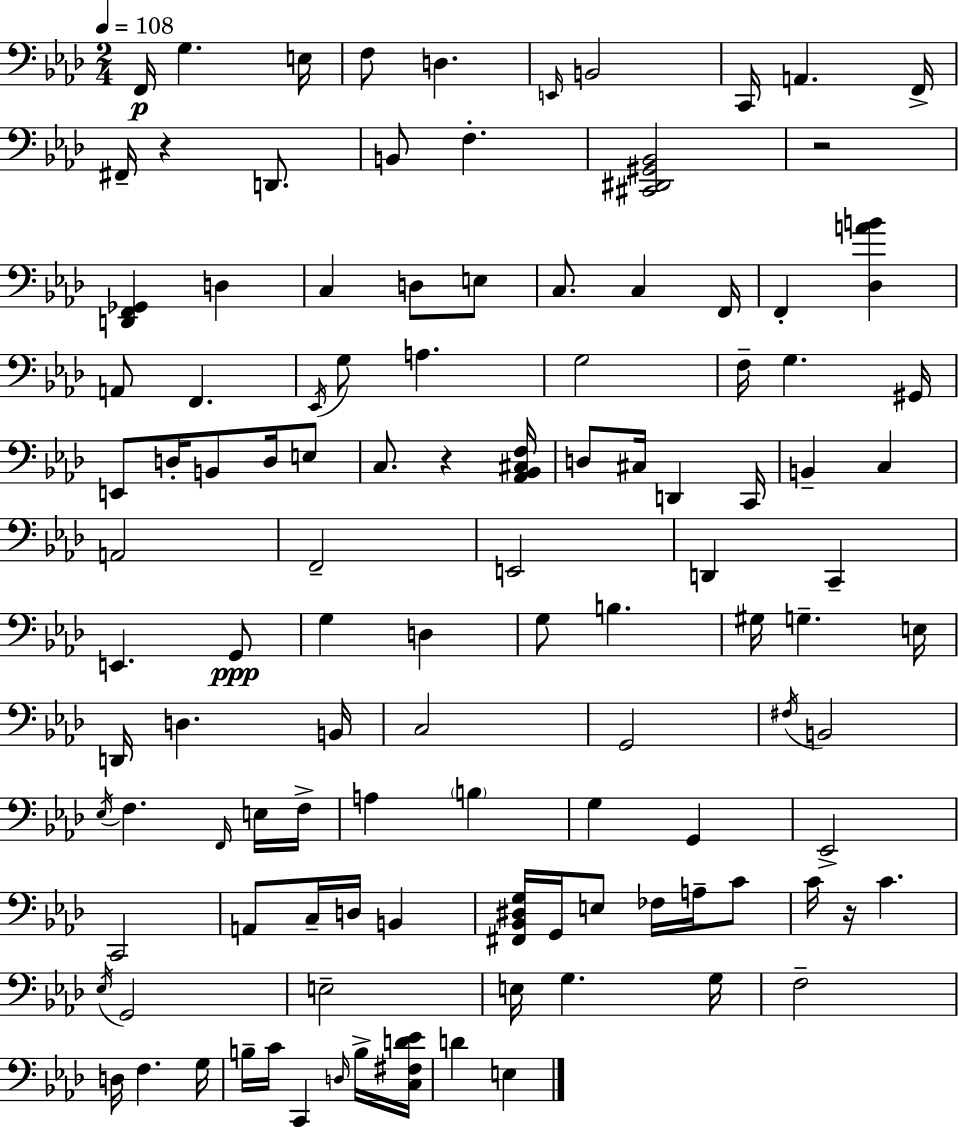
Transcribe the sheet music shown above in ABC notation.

X:1
T:
M:2/4
L:1/8
Q:1/4=108
K:Ab clef=bass
!p!F,,/2 G,3 =E,/2 | F, =D,3 | {=E,,/2} =B,,4 | C,,/2 =A,,3 !accent!F,,/2 |
!tenuto!^F,,/2 z2 =D,,3/2 | =B,, .F,3 | [^C,,^D,,^G,,B,,]4 | z4 |
[=D,,F,,_G,,]2 =D,2 | C,2 =D, =E, | C,3/2 C,2 F,,/2 | .F,,2 [D,=A=B]2 |
=A,, F,,3 | {/E,,/2} G, =A,3 | G,4 | !tenuto!F,/2 G,3 ^G,,/2 |
=E,, .=D,/2 =B,, =D,/2 =E, | C,3/2 z2 [A,,B,,^C,F,]/2 | =D, ^C,/2 =D,,2 =C,,/2 | !tenuto!=B,,2 C,2 |
=A,,4 | !tenuto!F,,4 | =E,,4 | =D,,2 !tenuto!C,,2 |
=E,,3 !ppp!G,, | G,2 =D,2 | G, =B,3 | ^G,/2 !tenuto!=G,3 =E,/2 |
=D,,/2 =D,3 =B,,/2 | C,4 | G,,4 | {/^F,/2} =B,,4 |
{/E,/2} F,3 {F,,/2} =E,/2 !accent!F,/2 | =A,2 =B,2 | G,2 G,,2 | !accent!E,,4 |
C,,4 | =A,, !tenuto!C,/2 =D,/2 =B,,2 | [^F,,B,,^D,G,]/2 G,,/2 =E, _F,/2 !tenuto!=A,/2 C | C/2 z/2 C3 |
{/E,/2} G,,4 | !tenuto!=E,4 | =E,/2 G,3 G,/2 | !tenuto!F,4 |
=D,/2 F,3 G,/2 | !tenuto!=B,/2 C/2 C,,2 {=D,/2} !accent!=B,/2 [C,^F,=DE]/2 | =D2 =E,2 |]